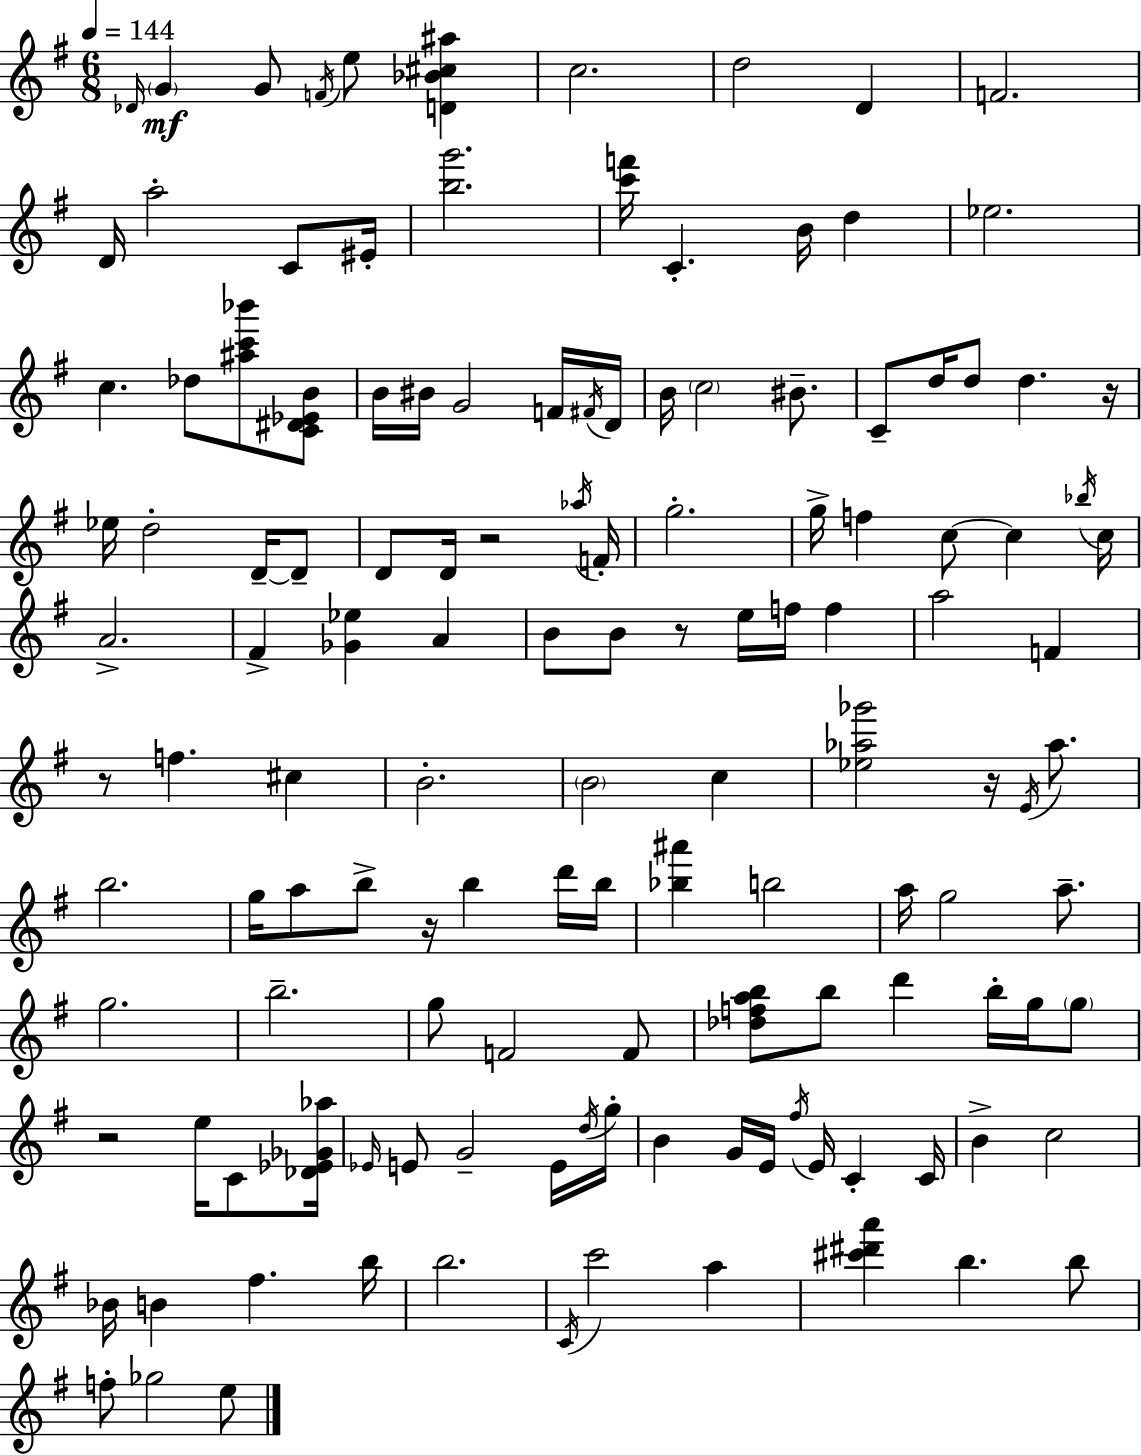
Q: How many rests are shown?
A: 7